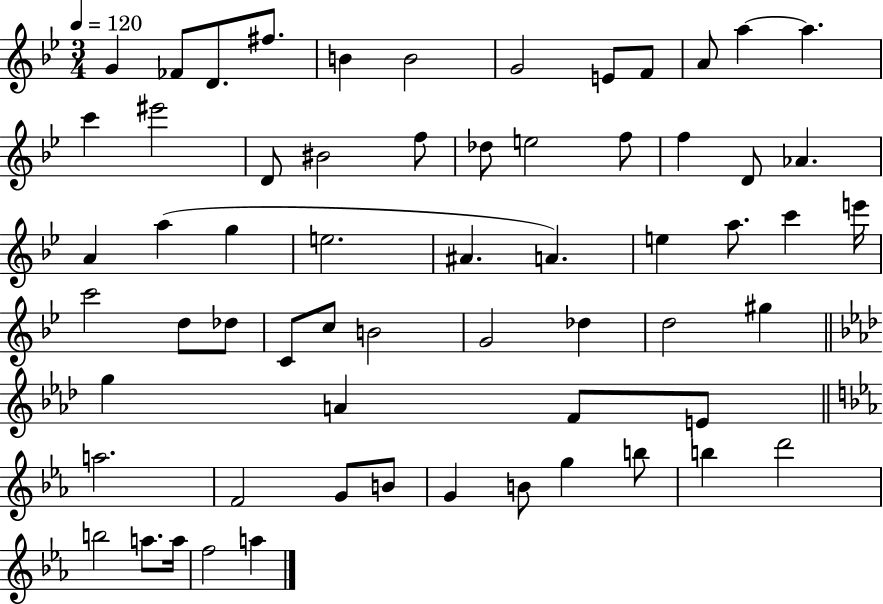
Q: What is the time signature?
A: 3/4